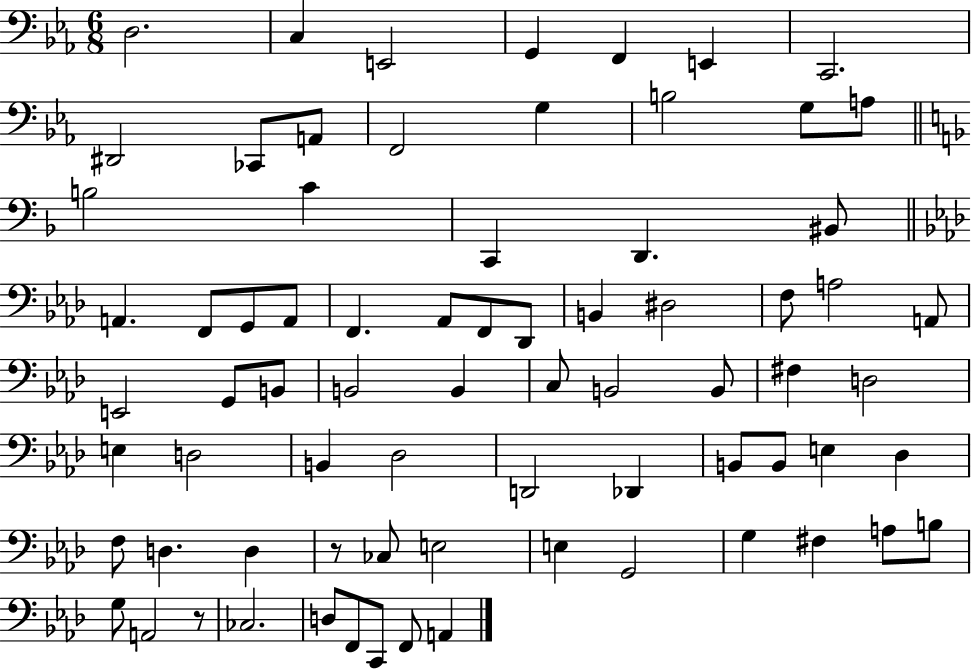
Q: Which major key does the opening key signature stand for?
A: Eb major